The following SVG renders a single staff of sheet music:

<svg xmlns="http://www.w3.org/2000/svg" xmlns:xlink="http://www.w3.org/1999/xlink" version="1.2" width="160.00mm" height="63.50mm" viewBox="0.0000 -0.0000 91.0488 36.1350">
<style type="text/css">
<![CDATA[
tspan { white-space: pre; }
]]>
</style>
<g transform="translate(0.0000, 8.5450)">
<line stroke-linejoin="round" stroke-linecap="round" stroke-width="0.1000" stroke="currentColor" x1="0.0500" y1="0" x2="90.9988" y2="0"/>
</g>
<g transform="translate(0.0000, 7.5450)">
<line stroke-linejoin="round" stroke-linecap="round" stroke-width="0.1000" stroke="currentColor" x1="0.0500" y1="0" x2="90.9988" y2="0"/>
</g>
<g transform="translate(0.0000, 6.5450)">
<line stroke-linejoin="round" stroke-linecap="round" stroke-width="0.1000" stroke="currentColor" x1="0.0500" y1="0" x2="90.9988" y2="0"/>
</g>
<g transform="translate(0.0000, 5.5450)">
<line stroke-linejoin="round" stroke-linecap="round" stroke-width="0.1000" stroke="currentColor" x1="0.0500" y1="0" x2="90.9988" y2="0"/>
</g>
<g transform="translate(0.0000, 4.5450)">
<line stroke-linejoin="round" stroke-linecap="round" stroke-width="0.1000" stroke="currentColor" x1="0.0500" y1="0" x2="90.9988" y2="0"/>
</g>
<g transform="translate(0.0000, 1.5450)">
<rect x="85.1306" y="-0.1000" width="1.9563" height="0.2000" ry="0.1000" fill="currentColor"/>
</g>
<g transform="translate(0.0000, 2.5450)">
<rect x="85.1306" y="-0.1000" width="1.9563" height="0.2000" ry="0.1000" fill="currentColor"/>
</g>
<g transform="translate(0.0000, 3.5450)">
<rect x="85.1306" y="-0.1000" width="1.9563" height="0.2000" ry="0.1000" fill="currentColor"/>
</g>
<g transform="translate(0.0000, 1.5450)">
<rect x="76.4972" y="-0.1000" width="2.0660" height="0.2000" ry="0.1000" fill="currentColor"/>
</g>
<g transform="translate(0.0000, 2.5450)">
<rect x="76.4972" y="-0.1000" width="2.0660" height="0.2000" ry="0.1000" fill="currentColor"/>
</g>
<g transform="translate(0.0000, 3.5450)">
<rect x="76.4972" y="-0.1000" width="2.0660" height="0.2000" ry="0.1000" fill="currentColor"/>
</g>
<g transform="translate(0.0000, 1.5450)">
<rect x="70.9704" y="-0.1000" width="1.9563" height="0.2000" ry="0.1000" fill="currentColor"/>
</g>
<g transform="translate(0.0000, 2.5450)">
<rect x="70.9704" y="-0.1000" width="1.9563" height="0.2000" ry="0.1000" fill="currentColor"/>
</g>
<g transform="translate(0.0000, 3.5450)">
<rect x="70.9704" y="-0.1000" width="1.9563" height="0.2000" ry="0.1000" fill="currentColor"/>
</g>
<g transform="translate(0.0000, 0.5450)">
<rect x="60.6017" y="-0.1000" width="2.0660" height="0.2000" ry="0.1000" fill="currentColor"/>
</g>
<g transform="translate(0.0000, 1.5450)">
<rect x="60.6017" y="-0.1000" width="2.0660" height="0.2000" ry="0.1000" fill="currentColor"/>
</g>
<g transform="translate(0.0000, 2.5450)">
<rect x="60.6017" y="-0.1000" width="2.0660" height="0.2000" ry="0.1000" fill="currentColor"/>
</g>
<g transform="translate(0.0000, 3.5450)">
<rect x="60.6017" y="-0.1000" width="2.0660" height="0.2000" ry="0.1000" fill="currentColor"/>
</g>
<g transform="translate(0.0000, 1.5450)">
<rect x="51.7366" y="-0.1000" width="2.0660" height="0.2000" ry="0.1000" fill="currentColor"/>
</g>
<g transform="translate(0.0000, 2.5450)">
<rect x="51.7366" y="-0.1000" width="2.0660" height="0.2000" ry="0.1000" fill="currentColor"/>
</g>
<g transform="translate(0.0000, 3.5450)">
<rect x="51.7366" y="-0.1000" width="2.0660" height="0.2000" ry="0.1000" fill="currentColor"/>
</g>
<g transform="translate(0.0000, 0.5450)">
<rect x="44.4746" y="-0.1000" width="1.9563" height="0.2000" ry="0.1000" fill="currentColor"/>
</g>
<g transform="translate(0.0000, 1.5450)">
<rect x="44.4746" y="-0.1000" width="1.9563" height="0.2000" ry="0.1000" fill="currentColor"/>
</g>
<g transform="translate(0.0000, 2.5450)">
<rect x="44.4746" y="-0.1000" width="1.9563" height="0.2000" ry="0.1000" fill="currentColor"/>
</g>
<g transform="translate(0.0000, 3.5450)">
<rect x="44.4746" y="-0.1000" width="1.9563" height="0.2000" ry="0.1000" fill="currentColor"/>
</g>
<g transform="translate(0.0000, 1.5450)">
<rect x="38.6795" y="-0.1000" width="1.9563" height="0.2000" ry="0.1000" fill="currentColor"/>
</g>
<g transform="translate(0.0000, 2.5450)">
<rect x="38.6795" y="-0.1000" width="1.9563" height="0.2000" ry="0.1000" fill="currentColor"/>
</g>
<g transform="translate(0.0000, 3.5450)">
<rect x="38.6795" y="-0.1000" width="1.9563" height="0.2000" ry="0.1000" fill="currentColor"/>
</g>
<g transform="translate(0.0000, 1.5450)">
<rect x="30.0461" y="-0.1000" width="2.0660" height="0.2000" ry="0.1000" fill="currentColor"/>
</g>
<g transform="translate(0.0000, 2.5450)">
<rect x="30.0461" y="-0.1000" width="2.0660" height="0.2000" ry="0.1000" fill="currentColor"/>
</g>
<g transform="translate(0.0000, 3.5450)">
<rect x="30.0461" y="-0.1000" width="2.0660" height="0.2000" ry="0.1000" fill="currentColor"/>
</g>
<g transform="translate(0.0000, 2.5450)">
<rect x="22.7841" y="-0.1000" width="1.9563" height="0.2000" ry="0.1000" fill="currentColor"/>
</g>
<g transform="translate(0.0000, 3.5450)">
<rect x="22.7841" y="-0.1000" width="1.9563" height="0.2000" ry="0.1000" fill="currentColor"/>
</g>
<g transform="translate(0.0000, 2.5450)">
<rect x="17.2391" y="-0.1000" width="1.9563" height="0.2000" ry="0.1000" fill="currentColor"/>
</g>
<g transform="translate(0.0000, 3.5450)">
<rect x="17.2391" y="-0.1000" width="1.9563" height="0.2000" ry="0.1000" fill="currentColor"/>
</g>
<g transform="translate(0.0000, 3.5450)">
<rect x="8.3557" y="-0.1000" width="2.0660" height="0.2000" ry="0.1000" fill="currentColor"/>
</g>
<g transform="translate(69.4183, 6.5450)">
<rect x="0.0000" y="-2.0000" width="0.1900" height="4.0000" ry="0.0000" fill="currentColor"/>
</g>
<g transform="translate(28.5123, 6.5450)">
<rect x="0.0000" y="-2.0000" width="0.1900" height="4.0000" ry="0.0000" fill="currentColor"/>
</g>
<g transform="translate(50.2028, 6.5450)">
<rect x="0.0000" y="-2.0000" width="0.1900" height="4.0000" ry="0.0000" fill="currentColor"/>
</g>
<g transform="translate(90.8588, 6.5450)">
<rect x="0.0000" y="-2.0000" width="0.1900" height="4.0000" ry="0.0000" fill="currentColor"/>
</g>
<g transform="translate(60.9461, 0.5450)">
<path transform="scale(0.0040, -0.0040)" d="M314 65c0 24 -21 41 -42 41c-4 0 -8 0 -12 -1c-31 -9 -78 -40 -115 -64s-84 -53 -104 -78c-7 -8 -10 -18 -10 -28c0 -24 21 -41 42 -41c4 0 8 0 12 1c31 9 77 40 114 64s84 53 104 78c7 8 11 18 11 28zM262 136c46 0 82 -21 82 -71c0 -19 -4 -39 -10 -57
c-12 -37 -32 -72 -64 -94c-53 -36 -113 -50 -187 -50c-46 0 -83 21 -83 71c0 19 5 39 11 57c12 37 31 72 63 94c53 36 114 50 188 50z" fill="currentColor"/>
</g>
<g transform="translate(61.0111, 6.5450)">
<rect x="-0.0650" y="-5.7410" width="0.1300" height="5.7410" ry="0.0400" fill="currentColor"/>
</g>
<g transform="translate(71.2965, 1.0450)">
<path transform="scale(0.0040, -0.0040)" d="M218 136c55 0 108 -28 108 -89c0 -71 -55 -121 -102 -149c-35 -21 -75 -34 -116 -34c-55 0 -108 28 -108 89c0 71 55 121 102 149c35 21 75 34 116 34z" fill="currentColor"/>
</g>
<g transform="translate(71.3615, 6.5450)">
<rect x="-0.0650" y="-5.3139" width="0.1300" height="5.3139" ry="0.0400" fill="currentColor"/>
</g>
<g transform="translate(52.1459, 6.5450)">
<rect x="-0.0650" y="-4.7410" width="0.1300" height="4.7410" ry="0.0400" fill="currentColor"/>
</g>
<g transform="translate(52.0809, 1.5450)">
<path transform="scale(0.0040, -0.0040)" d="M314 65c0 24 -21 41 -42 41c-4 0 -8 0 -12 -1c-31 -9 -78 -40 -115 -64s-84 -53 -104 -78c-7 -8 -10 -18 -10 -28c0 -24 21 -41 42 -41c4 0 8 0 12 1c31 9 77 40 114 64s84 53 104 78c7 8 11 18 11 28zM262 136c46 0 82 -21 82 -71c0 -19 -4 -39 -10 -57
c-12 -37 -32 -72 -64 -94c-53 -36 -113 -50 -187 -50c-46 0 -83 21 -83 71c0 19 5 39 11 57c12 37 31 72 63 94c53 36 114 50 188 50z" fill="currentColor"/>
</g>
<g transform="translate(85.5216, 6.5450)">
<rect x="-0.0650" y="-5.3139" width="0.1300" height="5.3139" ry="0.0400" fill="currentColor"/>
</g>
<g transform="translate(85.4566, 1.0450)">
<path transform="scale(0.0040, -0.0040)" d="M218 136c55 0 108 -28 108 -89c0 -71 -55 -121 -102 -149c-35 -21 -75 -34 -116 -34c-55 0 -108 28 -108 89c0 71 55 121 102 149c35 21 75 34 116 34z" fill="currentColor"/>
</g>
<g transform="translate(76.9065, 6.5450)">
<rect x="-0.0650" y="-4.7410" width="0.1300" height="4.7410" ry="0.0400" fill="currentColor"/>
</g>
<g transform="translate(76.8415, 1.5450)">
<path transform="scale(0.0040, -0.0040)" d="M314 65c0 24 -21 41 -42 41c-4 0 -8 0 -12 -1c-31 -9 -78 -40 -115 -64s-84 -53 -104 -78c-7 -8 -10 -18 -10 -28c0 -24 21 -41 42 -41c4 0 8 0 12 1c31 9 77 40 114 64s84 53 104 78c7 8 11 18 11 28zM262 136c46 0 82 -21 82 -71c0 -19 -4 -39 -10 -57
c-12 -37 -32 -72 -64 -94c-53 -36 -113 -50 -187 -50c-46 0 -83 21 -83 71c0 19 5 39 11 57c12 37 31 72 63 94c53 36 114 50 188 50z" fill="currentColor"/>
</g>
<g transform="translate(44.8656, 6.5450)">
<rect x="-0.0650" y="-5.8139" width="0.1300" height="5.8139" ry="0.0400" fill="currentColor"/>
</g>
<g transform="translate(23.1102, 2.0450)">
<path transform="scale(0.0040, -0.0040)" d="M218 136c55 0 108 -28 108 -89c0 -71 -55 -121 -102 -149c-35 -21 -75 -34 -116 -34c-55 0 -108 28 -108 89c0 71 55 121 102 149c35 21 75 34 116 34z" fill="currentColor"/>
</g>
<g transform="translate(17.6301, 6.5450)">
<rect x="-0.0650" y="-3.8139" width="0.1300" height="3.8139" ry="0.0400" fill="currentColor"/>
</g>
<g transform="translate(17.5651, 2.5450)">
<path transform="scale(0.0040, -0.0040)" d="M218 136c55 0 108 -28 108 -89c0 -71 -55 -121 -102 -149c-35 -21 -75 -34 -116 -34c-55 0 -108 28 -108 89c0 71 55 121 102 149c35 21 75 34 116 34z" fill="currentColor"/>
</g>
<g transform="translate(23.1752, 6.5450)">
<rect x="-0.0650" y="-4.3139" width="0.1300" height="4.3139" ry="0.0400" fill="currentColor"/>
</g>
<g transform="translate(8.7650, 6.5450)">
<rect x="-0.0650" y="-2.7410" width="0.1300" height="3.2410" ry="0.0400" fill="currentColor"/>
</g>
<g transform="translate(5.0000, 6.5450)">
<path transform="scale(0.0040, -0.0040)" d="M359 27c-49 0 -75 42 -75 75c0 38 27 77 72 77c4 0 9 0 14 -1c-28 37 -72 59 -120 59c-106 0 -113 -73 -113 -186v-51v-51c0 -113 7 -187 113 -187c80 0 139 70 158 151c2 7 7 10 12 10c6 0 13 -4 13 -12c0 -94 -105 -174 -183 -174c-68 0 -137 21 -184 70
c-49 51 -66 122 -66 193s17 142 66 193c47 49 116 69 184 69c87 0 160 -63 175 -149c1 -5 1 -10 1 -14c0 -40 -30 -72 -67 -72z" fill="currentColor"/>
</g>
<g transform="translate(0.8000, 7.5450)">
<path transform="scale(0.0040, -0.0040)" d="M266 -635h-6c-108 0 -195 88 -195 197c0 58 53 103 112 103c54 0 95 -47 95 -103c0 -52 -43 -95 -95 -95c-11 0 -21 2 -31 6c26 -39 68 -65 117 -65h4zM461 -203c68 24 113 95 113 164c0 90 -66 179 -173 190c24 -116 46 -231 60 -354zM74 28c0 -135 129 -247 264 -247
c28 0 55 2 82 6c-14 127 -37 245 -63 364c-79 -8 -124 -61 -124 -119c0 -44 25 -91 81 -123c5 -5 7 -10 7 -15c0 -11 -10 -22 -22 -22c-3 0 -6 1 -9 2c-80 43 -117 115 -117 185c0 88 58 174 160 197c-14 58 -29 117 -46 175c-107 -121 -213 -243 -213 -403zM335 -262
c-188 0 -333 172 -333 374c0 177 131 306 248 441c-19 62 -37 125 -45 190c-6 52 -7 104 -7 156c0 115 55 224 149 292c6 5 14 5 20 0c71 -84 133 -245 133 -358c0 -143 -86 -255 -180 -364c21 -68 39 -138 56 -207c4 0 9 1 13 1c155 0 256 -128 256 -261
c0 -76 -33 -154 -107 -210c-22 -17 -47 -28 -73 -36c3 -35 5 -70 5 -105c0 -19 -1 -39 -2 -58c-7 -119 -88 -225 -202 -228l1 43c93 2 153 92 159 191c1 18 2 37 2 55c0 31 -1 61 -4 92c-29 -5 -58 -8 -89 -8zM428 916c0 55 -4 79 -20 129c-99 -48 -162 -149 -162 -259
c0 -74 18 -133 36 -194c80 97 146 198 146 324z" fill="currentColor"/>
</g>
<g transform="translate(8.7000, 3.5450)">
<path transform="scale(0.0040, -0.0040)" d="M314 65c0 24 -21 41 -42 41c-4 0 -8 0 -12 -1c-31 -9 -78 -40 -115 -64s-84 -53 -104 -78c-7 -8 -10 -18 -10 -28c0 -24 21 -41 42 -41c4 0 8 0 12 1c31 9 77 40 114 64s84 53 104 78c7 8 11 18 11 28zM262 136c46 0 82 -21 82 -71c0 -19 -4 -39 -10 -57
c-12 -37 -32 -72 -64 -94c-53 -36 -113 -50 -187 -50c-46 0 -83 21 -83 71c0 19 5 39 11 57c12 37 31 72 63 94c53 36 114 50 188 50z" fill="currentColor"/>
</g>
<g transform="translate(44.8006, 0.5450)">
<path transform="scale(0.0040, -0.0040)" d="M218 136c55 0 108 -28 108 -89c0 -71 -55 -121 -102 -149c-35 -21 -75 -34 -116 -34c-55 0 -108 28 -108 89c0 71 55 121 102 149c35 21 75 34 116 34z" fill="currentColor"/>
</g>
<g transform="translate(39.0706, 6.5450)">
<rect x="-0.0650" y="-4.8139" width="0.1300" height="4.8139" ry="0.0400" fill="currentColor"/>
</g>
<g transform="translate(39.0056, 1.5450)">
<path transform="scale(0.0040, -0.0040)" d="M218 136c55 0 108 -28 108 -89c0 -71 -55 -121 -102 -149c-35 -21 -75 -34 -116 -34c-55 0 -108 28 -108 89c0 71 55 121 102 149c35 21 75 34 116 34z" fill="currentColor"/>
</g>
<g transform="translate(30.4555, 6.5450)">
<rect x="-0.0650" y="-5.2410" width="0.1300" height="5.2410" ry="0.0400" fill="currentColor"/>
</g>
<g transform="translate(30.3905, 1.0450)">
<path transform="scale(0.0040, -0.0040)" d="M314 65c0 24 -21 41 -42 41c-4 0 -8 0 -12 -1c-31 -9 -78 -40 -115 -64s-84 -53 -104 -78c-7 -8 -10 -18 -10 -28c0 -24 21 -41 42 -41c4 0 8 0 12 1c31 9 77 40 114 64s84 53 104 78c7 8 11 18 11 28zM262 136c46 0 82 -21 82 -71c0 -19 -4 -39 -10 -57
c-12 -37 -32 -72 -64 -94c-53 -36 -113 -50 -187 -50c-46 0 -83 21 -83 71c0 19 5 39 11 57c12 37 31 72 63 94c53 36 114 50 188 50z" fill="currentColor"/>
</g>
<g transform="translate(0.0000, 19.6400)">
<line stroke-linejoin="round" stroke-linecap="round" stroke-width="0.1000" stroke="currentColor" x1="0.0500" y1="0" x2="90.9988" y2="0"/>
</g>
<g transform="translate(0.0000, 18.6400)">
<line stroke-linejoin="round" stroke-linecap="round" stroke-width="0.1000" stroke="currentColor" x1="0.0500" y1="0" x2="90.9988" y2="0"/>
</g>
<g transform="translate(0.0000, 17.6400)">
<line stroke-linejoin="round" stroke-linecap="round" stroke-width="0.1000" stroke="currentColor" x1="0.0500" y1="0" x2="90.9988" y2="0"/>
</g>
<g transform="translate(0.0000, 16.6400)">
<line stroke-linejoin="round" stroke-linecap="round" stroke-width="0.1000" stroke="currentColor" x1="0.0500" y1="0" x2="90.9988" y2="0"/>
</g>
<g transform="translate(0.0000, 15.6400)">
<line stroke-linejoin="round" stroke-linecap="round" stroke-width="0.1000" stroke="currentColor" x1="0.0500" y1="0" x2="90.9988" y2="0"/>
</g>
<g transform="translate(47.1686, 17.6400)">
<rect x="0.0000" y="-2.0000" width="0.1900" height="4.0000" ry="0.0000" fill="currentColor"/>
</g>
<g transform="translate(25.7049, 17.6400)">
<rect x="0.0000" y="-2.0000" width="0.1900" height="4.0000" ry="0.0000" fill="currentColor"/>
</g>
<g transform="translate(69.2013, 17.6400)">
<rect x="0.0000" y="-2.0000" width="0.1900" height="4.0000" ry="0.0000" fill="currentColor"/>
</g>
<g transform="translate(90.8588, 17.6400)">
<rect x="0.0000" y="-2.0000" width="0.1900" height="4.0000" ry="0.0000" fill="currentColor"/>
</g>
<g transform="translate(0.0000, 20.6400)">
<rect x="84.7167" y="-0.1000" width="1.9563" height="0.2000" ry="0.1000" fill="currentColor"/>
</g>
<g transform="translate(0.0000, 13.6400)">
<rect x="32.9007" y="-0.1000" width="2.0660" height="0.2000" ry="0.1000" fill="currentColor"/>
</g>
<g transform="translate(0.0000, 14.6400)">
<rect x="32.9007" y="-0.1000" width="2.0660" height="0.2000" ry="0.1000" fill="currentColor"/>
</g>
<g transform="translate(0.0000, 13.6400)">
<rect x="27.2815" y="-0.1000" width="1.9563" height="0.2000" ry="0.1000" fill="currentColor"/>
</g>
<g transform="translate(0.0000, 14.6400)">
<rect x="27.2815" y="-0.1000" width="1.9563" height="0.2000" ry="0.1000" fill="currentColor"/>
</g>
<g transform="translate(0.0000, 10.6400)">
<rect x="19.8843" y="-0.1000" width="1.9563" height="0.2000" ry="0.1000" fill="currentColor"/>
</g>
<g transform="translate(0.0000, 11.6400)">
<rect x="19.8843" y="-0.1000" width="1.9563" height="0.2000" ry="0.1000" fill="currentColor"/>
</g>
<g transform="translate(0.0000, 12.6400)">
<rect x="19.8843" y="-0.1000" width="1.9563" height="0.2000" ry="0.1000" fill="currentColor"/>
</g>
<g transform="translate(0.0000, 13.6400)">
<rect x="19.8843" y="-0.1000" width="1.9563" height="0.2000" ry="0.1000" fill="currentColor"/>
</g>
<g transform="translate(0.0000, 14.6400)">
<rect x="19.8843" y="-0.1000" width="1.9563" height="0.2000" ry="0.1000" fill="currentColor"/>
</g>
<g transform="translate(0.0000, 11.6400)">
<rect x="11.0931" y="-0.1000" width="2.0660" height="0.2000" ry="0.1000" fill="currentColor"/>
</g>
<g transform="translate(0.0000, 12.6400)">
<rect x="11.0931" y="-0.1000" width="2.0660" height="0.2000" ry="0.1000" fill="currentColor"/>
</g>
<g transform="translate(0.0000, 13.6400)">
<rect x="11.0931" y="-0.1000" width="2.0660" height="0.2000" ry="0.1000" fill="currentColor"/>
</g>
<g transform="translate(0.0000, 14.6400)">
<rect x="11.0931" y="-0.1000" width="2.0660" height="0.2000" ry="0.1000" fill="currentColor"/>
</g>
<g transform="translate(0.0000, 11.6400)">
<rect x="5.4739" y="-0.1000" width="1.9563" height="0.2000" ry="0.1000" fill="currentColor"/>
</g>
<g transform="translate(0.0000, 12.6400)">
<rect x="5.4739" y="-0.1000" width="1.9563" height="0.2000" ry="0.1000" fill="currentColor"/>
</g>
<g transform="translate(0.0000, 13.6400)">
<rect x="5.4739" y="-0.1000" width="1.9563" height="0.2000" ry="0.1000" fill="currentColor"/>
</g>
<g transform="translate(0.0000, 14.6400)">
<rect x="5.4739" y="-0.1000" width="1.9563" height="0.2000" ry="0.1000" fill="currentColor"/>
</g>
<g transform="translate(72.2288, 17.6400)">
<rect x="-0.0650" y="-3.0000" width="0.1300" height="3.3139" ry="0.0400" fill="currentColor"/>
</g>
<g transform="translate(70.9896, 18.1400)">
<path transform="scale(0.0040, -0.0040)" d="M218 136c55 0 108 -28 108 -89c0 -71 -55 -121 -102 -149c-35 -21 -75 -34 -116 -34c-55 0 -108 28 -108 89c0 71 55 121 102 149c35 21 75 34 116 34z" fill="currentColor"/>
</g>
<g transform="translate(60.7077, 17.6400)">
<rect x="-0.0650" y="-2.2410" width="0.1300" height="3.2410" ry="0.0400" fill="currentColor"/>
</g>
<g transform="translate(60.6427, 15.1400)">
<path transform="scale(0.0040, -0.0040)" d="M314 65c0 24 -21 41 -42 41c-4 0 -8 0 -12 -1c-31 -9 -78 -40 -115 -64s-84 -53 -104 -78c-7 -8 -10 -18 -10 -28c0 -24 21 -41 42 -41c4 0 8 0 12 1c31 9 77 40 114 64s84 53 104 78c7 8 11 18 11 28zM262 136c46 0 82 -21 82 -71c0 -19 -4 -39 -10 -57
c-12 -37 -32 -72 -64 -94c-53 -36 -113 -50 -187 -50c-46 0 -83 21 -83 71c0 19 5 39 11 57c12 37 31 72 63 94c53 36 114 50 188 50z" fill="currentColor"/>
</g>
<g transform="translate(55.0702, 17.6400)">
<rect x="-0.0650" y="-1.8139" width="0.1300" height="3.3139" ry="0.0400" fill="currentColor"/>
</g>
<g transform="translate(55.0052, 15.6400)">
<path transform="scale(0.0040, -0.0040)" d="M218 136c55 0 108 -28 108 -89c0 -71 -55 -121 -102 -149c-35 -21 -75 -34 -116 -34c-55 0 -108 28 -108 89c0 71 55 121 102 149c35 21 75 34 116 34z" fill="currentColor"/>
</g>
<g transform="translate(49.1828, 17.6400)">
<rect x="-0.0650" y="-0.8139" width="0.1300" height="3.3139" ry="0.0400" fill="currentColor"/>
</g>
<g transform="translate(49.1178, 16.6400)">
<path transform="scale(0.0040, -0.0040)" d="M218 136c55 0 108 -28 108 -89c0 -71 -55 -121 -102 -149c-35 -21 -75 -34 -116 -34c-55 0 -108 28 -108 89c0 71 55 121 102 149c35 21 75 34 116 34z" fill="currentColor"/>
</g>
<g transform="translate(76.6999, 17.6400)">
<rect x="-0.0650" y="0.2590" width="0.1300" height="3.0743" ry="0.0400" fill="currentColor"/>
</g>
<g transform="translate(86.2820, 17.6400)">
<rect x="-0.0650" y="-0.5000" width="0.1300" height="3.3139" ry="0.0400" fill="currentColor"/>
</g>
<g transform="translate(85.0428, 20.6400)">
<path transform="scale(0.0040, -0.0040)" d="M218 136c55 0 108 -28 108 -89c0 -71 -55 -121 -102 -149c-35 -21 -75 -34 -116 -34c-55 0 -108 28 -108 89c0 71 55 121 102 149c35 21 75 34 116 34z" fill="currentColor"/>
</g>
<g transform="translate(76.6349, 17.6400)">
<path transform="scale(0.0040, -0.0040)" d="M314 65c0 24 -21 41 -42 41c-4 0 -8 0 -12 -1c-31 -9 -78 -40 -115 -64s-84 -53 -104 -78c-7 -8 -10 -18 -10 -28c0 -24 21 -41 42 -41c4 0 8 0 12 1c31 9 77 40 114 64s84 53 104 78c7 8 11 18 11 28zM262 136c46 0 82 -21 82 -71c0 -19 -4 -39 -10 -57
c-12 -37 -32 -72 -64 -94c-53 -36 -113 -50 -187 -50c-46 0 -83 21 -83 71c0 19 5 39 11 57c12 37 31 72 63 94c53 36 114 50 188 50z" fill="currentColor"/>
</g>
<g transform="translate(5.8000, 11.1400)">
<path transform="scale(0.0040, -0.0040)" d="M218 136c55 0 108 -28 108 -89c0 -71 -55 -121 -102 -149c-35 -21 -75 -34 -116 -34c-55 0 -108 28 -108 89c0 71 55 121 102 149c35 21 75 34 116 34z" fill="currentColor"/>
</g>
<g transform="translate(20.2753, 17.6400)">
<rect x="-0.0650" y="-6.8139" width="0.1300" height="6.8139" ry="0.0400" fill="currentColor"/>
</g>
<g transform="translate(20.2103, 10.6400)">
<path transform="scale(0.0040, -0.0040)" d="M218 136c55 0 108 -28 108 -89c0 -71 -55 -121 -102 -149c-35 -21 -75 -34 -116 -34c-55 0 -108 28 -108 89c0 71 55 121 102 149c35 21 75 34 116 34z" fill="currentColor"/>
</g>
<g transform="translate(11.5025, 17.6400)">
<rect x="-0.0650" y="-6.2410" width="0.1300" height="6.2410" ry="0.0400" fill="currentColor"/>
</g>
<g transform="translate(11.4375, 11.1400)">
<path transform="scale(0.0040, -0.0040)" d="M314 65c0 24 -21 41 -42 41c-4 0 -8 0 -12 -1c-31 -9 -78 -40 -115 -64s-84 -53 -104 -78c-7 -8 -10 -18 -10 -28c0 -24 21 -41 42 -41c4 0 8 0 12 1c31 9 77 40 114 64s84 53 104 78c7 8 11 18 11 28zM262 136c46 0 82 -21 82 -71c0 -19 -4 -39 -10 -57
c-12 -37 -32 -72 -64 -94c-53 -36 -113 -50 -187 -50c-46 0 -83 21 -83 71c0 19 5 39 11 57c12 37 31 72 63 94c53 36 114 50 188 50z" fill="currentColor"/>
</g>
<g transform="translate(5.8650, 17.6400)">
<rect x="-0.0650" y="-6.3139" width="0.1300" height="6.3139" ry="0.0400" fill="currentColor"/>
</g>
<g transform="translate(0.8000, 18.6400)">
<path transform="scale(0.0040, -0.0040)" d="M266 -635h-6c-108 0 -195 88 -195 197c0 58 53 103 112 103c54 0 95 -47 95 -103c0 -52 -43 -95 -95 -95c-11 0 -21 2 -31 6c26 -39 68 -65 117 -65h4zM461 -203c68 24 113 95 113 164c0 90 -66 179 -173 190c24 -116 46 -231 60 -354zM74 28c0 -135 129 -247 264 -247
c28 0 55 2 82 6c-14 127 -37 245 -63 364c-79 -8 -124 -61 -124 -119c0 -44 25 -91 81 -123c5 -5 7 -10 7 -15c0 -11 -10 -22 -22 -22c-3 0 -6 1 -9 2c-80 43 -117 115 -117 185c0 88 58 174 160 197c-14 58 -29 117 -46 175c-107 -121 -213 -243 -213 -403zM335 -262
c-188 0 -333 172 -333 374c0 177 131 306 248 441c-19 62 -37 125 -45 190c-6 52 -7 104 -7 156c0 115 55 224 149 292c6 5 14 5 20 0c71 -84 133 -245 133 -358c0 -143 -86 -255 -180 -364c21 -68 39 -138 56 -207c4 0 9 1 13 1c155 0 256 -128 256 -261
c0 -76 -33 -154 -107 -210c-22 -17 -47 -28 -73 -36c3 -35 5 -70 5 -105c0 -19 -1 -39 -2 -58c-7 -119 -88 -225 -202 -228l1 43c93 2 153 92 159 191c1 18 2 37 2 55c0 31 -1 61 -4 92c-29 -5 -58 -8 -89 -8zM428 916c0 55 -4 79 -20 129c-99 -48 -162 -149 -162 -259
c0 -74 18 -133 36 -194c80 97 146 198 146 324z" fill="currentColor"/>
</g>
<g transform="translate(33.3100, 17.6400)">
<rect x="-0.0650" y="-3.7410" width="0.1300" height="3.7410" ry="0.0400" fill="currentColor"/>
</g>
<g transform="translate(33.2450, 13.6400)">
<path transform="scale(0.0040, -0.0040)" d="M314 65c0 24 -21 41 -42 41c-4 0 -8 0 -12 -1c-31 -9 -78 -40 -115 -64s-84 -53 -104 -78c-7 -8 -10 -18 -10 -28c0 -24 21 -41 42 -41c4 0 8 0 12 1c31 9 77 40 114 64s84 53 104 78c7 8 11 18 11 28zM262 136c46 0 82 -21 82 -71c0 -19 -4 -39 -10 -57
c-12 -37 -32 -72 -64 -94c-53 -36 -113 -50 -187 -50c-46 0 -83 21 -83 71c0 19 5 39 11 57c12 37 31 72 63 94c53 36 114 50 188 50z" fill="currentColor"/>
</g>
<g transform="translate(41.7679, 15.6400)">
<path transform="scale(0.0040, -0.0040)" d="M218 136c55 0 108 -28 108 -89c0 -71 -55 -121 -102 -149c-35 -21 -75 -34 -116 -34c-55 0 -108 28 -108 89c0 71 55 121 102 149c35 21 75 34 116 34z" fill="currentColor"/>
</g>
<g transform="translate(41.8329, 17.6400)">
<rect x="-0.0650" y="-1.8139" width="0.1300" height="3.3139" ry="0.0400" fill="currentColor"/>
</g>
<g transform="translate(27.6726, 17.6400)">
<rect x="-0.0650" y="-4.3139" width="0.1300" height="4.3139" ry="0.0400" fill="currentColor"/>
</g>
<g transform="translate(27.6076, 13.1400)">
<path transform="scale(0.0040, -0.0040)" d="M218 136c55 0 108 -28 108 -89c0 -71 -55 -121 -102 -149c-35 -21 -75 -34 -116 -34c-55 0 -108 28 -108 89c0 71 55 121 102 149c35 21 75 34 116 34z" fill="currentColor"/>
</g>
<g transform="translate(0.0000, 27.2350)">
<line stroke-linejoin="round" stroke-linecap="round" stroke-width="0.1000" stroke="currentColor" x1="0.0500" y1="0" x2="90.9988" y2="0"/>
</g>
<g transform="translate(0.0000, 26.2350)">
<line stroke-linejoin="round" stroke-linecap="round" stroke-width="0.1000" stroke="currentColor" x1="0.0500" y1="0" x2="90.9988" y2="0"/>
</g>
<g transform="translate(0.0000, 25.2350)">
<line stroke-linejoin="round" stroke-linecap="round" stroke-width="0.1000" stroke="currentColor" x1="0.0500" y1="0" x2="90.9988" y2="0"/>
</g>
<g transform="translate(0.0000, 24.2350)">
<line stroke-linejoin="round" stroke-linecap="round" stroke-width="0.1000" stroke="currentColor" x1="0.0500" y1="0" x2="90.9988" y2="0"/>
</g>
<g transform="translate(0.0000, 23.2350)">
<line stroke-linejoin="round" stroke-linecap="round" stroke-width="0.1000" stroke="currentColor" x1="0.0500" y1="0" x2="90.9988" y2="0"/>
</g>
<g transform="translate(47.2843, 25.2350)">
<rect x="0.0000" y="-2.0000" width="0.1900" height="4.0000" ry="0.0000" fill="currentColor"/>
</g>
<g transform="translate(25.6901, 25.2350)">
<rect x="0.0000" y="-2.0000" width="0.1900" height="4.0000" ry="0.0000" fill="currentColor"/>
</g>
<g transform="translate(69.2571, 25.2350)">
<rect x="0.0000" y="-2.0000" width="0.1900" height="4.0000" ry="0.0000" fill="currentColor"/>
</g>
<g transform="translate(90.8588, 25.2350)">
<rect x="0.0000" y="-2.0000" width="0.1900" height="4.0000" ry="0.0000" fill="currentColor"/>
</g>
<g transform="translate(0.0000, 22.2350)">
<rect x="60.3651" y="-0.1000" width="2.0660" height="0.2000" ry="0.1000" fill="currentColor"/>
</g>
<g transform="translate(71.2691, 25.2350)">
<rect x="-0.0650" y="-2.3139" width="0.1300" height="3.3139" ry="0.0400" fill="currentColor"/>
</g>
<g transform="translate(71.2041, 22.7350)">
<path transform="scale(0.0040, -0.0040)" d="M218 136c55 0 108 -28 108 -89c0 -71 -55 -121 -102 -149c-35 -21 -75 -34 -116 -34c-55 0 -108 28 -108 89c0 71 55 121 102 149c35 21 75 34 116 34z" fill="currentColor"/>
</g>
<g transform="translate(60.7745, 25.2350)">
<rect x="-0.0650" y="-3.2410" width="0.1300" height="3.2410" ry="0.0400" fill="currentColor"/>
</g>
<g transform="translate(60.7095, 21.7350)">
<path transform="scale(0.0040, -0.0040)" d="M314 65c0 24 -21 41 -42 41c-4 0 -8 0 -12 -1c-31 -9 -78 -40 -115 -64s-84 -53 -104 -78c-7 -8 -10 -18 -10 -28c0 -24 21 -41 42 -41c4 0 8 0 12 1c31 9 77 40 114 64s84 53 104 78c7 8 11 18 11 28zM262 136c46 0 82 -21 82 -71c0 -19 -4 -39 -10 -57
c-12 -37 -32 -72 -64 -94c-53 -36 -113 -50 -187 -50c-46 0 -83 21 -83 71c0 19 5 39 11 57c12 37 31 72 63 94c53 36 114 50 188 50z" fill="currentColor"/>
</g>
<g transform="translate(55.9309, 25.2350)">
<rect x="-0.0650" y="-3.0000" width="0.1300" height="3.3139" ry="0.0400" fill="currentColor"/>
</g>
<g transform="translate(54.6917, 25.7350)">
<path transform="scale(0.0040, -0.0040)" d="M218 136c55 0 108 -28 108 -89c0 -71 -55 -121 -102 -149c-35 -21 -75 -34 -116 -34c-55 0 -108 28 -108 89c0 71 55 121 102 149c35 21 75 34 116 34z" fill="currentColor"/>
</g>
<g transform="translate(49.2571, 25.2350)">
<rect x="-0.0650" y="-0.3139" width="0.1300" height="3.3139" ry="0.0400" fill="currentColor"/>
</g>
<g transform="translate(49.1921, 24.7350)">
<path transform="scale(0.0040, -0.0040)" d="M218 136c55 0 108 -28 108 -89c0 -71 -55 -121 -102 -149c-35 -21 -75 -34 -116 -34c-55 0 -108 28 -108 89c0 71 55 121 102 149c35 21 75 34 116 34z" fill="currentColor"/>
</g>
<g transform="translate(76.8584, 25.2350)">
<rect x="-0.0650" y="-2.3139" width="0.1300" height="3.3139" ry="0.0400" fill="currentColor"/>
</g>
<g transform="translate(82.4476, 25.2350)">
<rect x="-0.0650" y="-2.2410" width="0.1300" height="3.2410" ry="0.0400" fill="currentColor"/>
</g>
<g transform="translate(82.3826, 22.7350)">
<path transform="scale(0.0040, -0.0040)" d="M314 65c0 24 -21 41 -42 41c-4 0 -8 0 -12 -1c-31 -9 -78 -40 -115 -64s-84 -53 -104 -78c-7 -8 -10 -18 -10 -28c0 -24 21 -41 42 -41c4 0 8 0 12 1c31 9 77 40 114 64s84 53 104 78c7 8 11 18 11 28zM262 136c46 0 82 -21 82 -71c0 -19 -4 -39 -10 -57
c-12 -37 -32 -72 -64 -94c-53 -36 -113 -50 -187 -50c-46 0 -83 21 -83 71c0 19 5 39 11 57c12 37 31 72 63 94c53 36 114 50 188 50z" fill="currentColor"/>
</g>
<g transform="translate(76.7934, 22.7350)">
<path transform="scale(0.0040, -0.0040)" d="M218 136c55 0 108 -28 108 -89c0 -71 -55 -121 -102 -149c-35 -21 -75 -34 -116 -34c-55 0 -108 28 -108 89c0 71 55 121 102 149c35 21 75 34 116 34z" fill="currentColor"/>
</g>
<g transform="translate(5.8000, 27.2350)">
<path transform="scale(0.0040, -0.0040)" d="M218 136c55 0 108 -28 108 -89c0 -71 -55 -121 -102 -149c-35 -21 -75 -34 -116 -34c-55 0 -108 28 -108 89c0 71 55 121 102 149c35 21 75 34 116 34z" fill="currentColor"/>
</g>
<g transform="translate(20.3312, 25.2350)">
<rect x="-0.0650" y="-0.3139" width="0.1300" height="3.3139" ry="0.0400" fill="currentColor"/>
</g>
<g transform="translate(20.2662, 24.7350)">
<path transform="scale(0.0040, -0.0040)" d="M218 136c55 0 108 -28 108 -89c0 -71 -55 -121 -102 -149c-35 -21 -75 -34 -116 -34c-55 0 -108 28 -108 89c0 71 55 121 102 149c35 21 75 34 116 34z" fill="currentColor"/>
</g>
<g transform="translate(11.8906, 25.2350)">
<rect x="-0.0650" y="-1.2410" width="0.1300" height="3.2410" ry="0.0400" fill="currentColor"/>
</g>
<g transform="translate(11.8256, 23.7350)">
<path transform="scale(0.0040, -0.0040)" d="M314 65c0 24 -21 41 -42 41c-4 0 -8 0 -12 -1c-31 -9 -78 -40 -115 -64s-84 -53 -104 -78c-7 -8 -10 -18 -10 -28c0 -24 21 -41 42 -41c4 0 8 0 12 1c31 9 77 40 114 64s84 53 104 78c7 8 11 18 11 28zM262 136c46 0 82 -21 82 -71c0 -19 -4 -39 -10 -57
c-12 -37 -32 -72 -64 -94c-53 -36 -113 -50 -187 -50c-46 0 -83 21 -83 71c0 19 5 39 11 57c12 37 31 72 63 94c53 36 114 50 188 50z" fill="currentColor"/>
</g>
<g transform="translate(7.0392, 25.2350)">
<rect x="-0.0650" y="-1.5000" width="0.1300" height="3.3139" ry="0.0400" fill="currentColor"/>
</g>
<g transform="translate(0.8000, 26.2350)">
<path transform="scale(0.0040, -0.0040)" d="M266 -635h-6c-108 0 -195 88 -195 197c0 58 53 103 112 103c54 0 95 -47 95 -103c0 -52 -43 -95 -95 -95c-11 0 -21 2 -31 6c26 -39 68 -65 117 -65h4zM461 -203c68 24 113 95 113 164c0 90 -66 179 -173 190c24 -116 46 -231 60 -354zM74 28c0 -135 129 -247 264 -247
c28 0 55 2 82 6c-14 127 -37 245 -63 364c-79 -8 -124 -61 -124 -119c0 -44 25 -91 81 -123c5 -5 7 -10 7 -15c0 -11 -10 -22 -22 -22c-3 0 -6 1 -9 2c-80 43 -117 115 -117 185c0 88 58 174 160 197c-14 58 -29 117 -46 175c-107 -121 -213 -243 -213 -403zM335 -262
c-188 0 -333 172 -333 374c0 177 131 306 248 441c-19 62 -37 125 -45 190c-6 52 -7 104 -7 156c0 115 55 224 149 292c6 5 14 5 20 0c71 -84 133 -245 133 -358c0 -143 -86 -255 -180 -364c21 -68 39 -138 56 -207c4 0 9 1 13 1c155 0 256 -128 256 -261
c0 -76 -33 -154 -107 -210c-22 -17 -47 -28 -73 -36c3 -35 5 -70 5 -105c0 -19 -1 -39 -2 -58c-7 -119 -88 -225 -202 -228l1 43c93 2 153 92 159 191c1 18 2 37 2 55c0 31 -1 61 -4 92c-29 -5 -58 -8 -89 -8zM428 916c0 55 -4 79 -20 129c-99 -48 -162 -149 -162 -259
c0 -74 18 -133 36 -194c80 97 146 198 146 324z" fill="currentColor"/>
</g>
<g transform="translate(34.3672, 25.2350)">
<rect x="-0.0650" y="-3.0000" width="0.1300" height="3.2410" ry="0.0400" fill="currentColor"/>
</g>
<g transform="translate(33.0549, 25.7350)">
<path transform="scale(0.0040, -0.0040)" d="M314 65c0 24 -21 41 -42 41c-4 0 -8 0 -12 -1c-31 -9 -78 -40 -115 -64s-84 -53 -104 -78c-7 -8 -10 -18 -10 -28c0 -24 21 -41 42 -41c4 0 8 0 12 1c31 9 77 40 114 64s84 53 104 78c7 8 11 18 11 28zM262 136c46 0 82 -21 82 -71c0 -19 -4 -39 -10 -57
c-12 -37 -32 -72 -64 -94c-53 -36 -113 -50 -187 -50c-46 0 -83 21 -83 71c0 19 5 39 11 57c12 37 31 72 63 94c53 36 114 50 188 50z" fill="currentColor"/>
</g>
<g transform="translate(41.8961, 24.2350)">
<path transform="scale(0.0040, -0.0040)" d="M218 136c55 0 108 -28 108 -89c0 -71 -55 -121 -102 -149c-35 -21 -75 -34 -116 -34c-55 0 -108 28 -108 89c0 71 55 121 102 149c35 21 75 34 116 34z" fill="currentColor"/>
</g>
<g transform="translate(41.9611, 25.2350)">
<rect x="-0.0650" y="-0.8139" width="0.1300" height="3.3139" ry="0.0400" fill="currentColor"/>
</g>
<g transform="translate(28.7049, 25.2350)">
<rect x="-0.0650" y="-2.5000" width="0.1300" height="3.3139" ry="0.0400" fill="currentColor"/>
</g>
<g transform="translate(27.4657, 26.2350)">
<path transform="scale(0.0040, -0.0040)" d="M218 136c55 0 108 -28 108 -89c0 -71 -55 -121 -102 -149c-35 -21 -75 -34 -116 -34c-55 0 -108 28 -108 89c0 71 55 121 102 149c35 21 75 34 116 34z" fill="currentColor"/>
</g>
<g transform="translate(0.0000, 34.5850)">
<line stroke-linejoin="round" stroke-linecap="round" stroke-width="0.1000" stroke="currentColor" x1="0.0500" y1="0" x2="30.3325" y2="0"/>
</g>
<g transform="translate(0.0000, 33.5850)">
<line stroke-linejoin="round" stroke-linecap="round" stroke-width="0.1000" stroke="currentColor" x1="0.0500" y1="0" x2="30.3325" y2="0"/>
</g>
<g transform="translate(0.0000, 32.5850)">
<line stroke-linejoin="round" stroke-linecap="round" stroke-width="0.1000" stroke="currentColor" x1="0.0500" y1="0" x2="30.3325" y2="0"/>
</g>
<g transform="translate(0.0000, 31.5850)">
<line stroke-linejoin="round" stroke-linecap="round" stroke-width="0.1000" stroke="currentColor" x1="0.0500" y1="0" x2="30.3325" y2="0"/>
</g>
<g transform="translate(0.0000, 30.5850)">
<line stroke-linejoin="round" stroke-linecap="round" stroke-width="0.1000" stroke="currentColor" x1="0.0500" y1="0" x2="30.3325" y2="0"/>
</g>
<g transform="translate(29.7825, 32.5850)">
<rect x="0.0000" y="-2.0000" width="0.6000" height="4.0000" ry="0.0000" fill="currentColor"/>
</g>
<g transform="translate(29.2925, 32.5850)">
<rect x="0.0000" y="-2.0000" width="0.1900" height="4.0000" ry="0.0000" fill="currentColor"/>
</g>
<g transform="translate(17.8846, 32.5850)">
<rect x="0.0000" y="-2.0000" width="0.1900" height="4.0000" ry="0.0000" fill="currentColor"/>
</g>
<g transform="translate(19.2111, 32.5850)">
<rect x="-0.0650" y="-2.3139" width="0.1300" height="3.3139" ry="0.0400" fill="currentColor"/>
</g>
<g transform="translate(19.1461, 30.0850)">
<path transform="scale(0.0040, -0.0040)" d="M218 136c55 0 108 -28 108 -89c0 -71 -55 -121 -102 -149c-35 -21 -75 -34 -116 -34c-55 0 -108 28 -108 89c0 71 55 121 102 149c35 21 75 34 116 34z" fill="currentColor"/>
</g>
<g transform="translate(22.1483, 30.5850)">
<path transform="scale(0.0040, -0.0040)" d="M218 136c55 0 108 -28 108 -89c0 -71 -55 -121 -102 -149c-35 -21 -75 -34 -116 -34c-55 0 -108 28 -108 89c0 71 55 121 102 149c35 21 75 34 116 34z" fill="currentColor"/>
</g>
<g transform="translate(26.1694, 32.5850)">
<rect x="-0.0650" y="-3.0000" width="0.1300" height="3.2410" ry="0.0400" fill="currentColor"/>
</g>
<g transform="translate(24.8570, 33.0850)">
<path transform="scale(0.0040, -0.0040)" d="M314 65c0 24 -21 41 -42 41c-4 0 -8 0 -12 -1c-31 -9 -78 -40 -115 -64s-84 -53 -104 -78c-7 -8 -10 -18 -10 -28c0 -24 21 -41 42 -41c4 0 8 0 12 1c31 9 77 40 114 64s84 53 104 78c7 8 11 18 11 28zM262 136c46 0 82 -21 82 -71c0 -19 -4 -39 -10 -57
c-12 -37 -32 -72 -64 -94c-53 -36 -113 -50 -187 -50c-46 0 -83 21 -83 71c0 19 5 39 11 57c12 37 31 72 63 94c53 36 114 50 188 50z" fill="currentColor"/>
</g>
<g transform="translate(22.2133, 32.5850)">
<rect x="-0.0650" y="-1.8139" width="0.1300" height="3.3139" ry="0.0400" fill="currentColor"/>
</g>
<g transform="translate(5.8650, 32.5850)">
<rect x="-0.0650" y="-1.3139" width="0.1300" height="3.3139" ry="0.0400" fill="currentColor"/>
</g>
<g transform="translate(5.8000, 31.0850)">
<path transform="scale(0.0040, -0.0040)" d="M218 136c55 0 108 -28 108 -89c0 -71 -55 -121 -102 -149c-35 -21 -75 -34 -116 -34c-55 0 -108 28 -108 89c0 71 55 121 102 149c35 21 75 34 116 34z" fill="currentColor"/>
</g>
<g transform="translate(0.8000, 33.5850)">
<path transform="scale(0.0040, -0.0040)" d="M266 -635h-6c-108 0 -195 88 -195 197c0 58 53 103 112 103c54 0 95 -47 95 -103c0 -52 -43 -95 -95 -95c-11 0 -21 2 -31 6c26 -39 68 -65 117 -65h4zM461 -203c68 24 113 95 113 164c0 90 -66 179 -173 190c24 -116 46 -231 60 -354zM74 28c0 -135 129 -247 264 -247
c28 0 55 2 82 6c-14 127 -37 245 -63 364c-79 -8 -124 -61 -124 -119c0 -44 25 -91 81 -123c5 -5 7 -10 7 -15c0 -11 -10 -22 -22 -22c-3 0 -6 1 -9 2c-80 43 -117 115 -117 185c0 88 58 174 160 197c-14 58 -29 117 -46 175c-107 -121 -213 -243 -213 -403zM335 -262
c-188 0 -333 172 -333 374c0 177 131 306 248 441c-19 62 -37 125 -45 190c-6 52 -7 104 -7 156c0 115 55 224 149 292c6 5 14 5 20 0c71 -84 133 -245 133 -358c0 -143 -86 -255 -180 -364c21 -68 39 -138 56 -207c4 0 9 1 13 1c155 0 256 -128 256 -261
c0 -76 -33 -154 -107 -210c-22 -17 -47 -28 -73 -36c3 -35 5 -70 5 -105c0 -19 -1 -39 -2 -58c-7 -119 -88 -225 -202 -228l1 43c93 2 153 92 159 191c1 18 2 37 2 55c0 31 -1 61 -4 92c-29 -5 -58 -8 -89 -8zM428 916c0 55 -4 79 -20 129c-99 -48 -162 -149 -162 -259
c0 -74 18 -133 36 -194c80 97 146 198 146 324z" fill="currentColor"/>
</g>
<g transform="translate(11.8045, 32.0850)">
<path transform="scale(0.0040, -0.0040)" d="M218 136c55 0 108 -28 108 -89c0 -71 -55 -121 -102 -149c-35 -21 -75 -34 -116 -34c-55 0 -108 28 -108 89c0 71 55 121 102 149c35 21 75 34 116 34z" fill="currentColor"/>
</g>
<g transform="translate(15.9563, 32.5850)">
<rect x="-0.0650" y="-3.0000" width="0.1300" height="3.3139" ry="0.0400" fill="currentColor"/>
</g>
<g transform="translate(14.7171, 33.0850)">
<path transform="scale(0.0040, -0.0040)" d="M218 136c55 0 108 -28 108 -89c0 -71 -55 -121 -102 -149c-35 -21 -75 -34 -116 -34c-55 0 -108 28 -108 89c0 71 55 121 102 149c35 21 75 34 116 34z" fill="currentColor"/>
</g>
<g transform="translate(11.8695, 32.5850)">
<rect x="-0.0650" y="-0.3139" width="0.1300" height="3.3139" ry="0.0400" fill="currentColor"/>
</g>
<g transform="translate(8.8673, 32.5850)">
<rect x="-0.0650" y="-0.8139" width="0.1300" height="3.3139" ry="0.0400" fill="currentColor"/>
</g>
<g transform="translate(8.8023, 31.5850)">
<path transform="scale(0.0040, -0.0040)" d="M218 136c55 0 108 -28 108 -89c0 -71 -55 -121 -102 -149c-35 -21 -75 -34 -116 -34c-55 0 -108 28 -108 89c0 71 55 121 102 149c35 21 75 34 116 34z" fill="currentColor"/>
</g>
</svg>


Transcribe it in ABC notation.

X:1
T:
M:C
L:1/8
K:C
a4 c'2 d'2 | f'4 e'2 g'2 | e'4 g'4 | f'2 e'4 f'2 |
a'2 a'4 b'2 | d'2 c'4 f2 | d2 f2 g4 | A2 B4 C2 |
E2 e4 c2 | G2 A4 d2 | c2 A2 b4 | g2 g2 g4 |
e2 d2 c2 A2 | g2 f2 A4 |]